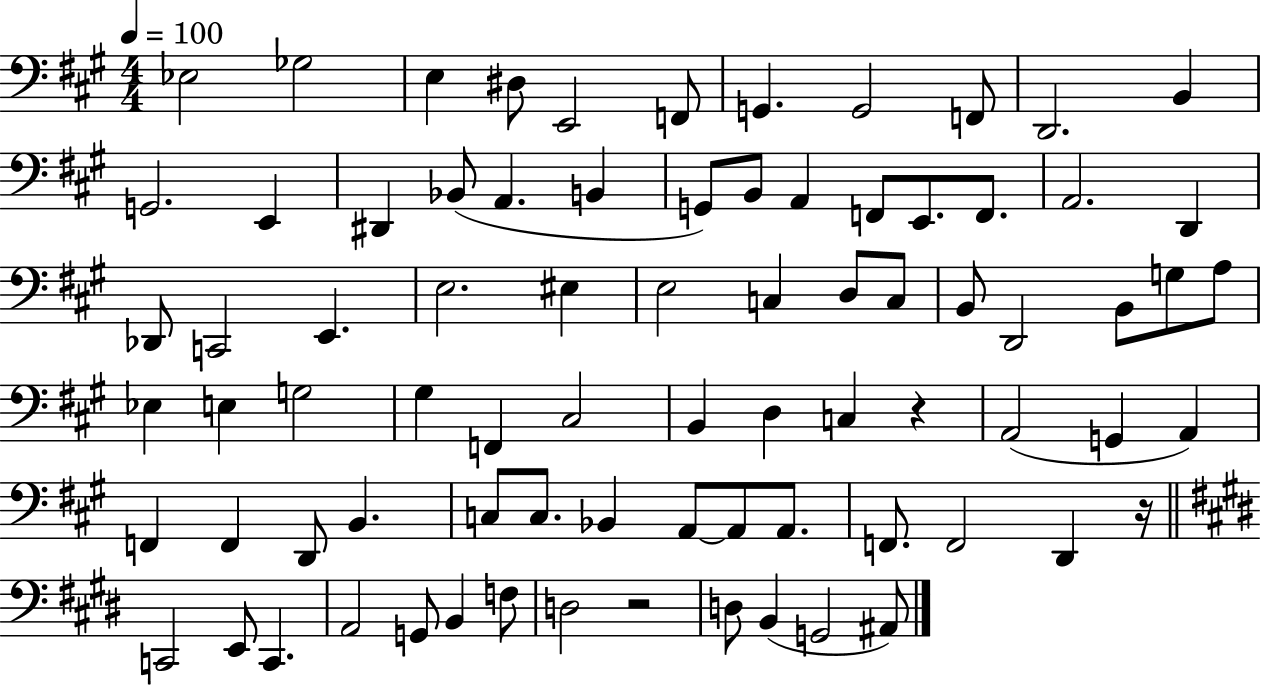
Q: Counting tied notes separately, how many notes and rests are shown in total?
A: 79